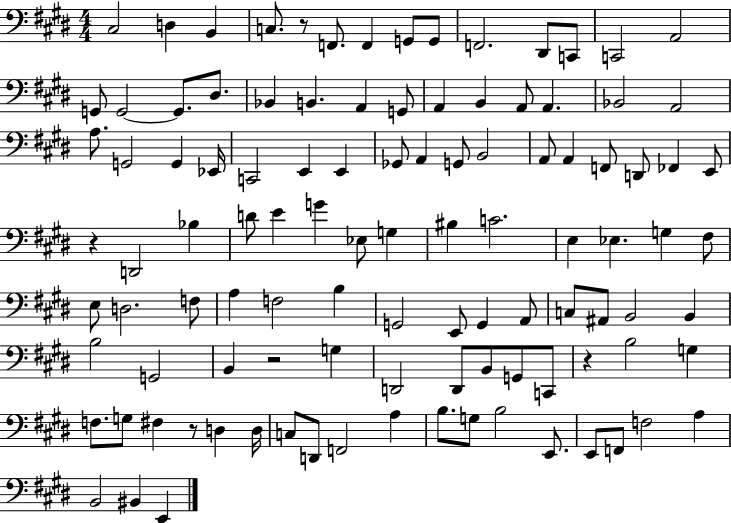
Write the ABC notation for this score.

X:1
T:
M:4/4
L:1/8
K:E clef=bass
C,4 =D,2 B,,2 | =C,3/2 z =F,,3/2 =F,,2 =G,, =G,, | =F,,6 D,, =C,, | =C,,4 A,,4 |
=G,, =G,,4- =G,,3/2 D,3/2 | _B,,2 =B,,3 A,,2 =G,, | A,,2 B,,2 A,, A,,3 | _B,,4 A,,4 |
A,3/2 =G,,4 =G,,2 _E,,/2 | =C,,4 E,,2 E,,2 | _G,, A,,2 =G,, B,,4 | A,, A,,2 =F,, =D,, _F,,2 E,, |
z2 =D,,4 _B,2 | =D E2 =G2 _E, =G,2 | ^B,2 =C6 | E,2 _E,3 =G,2 F, |
E, =D,6 =F, | A,2 =F,4 B,2 | =G,,4 E,, =G,,2 A,, | =C, ^A,, B,,4 B,,2 |
B,4 =G,,4 | B,,2 z4 =G,2 | =D,,4 =D,, B,, =G,, =C,, | z2 B,4 =G,2 |
=F,3/2 =G, ^F,2 z =D,2 =D,/2 | =C, =D,, =F,,4 A,2 | B,3/2 =G, B,4 E,,3/2 | E,, =F,, =F,4 A,2 |
B,,4 ^B,,2 E,,2 |]